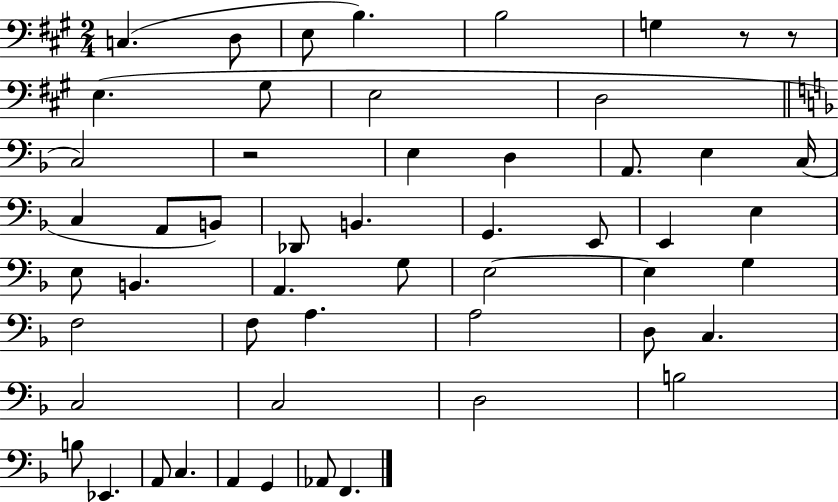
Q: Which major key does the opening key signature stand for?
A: A major